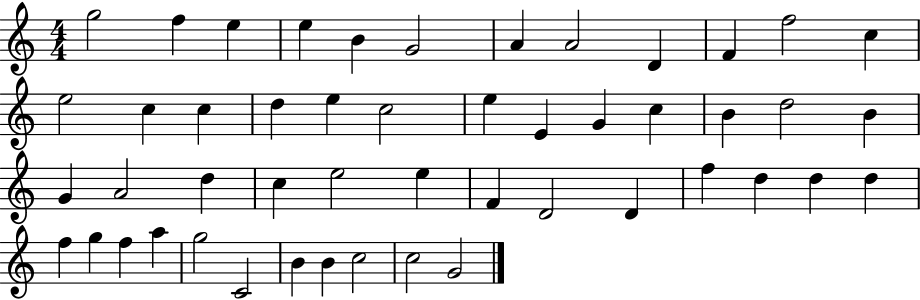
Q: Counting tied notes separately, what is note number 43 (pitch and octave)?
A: G5